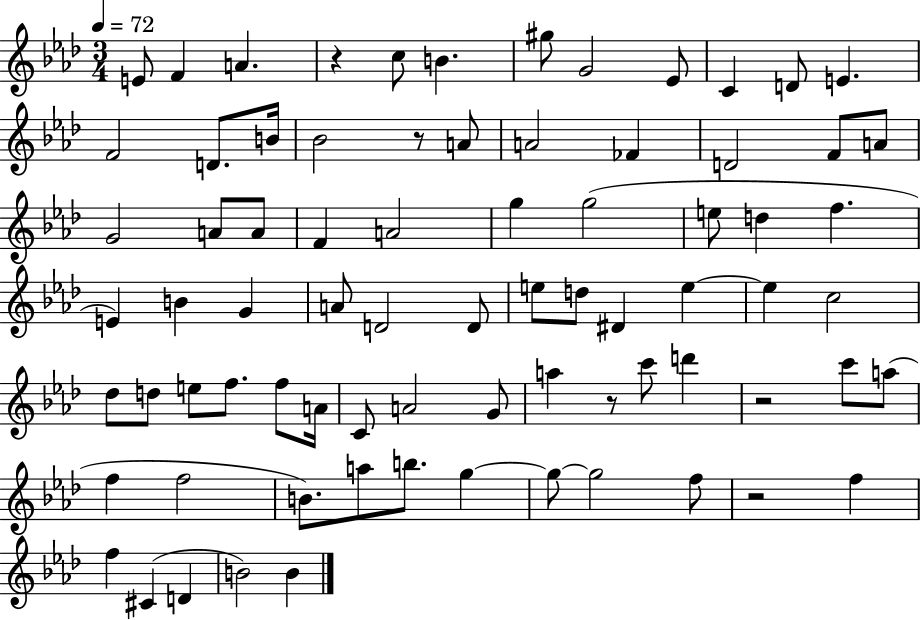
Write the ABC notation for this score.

X:1
T:
M:3/4
L:1/8
Q:1/4=72
K:Ab
=E F2 =A3 | z2 c =B3 | ^g =G4 E | C2 =D =E3 |
F4 =D3/2 =B/2 | B4 z =A | =A4 _F2 | =D4 F =A |
G4 =A =A | F2 =A4 | g2 (g4 | =e =d2 f3 |
=E2) =B2 G2 | =A =D4 =D | =e =d ^D2 =e2- | =e2 c4 |
d =d =e f3/2 f =A/2 | C =A4 G | =a2 z c' =d'2 | z4 c' (=a |
f2 f4 | =B3/2) =a =b3/2 g2- | g- g4 f | z4 f2 |
f2 (^C2 =D2 | =B4) =B2 |]